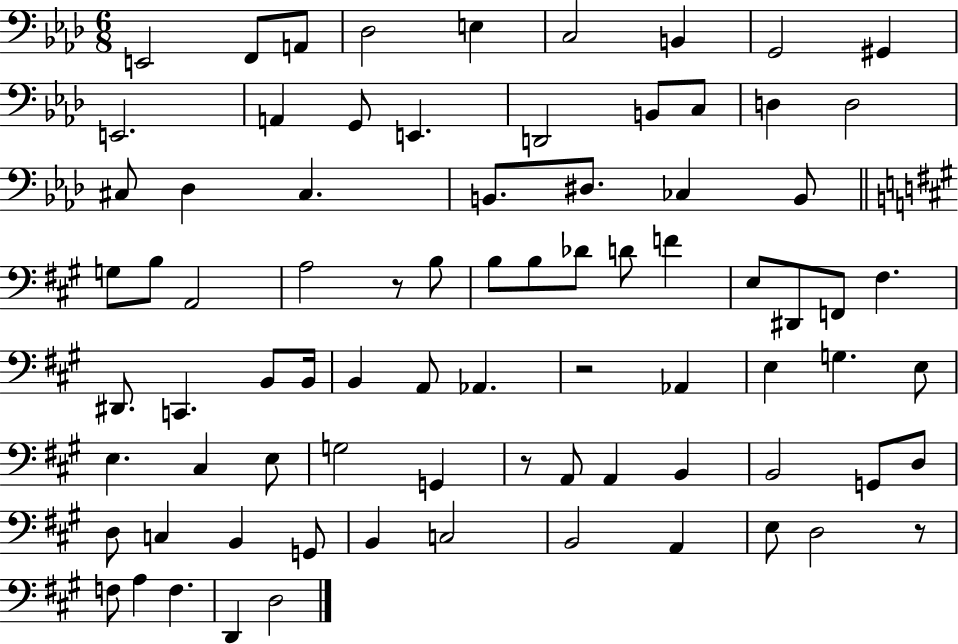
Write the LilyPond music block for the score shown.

{
  \clef bass
  \numericTimeSignature
  \time 6/8
  \key aes \major
  e,2 f,8 a,8 | des2 e4 | c2 b,4 | g,2 gis,4 | \break e,2. | a,4 g,8 e,4. | d,2 b,8 c8 | d4 d2 | \break cis8 des4 cis4. | b,8. dis8. ces4 b,8 | \bar "||" \break \key a \major g8 b8 a,2 | a2 r8 b8 | b8 b8 des'8 d'8 f'4 | e8 dis,8 f,8 fis4. | \break dis,8. c,4. b,8 b,16 | b,4 a,8 aes,4. | r2 aes,4 | e4 g4. e8 | \break e4. cis4 e8 | g2 g,4 | r8 a,8 a,4 b,4 | b,2 g,8 d8 | \break d8 c4 b,4 g,8 | b,4 c2 | b,2 a,4 | e8 d2 r8 | \break f8 a4 f4. | d,4 d2 | \bar "|."
}